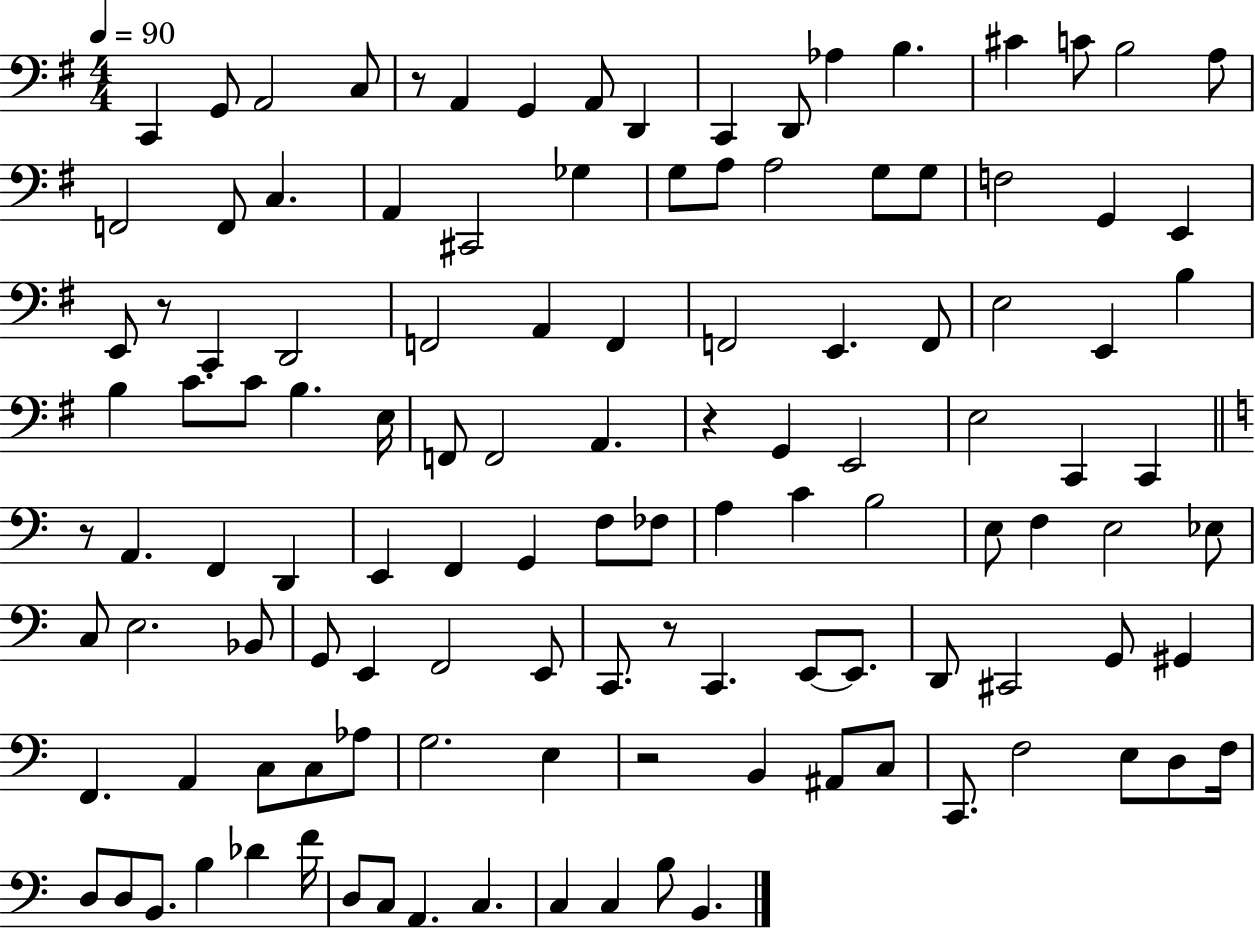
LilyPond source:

{
  \clef bass
  \numericTimeSignature
  \time 4/4
  \key g \major
  \tempo 4 = 90
  c,4 g,8 a,2 c8 | r8 a,4 g,4 a,8 d,4 | c,4 d,8 aes4 b4. | cis'4 c'8 b2 a8 | \break f,2 f,8 c4. | a,4 cis,2 ges4 | g8 a8 a2 g8 g8 | f2 g,4 e,4 | \break e,8 r8 c,4 d,2 | f,2 a,4 f,4 | f,2 e,4. f,8 | e2 e,4 b4 | \break b4 c'8. c'8 b4. e16 | f,8 f,2 a,4. | r4 g,4 e,2 | e2 c,4 c,4 | \break \bar "||" \break \key c \major r8 a,4. f,4 d,4 | e,4 f,4 g,4 f8 fes8 | a4 c'4 b2 | e8 f4 e2 ees8 | \break c8 e2. bes,8 | g,8 e,4 f,2 e,8 | c,8. r8 c,4. e,8~ e,8. | d,8 cis,2 g,8 gis,4 | \break f,4. a,4 c8 c8 aes8 | g2. e4 | r2 b,4 ais,8 c8 | c,8. f2 e8 d8 f16 | \break d8 d8 b,8. b4 des'4 f'16 | d8 c8 a,4. c4. | c4 c4 b8 b,4. | \bar "|."
}